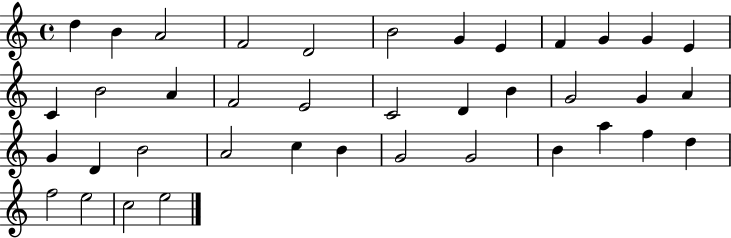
D5/q B4/q A4/h F4/h D4/h B4/h G4/q E4/q F4/q G4/q G4/q E4/q C4/q B4/h A4/q F4/h E4/h C4/h D4/q B4/q G4/h G4/q A4/q G4/q D4/q B4/h A4/h C5/q B4/q G4/h G4/h B4/q A5/q F5/q D5/q F5/h E5/h C5/h E5/h